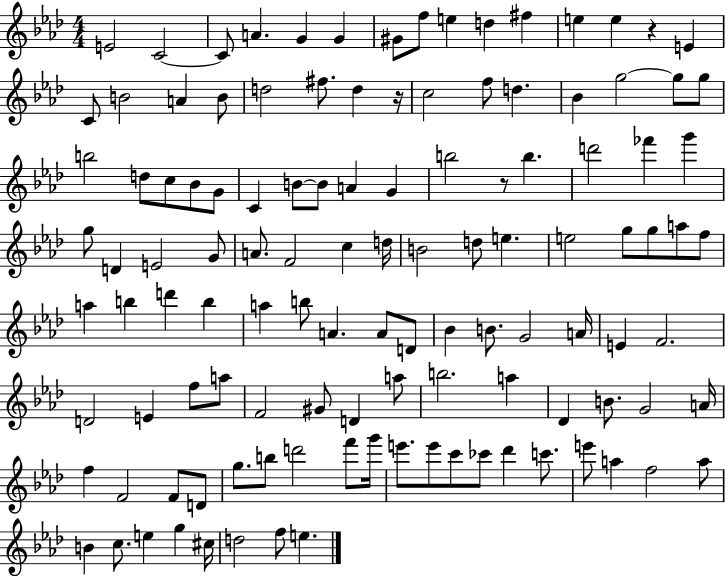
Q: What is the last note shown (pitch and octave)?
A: E5